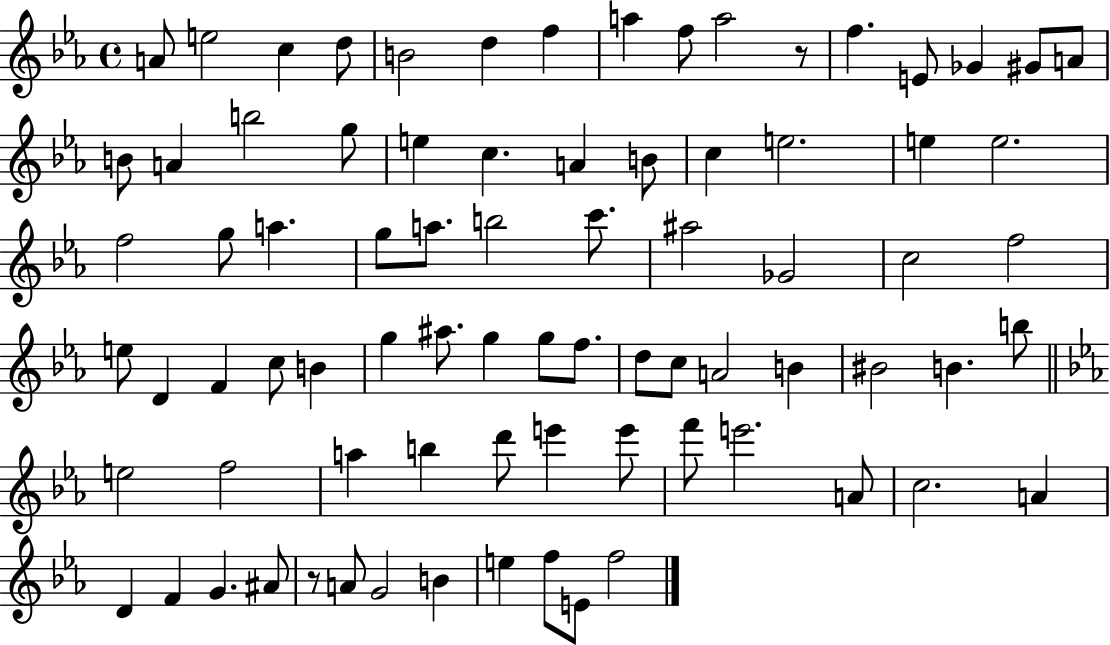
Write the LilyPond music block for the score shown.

{
  \clef treble
  \time 4/4
  \defaultTimeSignature
  \key ees \major
  a'8 e''2 c''4 d''8 | b'2 d''4 f''4 | a''4 f''8 a''2 r8 | f''4. e'8 ges'4 gis'8 a'8 | \break b'8 a'4 b''2 g''8 | e''4 c''4. a'4 b'8 | c''4 e''2. | e''4 e''2. | \break f''2 g''8 a''4. | g''8 a''8. b''2 c'''8. | ais''2 ges'2 | c''2 f''2 | \break e''8 d'4 f'4 c''8 b'4 | g''4 ais''8. g''4 g''8 f''8. | d''8 c''8 a'2 b'4 | bis'2 b'4. b''8 | \break \bar "||" \break \key ees \major e''2 f''2 | a''4 b''4 d'''8 e'''4 e'''8 | f'''8 e'''2. a'8 | c''2. a'4 | \break d'4 f'4 g'4. ais'8 | r8 a'8 g'2 b'4 | e''4 f''8 e'8 f''2 | \bar "|."
}